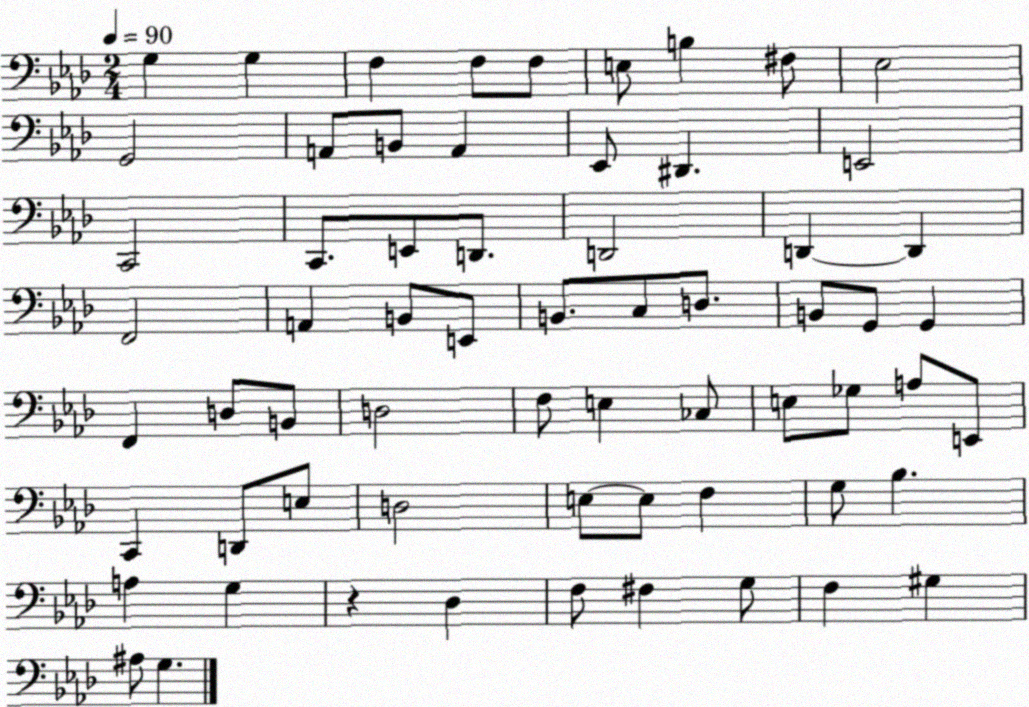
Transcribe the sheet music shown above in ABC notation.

X:1
T:
M:2/4
L:1/8
Q:1/4=90
K:Ab clef=bass
G,2 G,2 | F,2 F, F, | =E, =B,2 ^F, | E,4 |
G,,4 | =A,, =B,, =A,,2 | E,, ^D,,3 | =E,,4 |
C,,4 | C,,3/2 =E,, =D,,3/2 | =D,,4 | =D,,2- =D,,2 |
F,,4 | =A,,2 =B,, =E,, | =B,,3/2 C, =D,3/2 | =B,, G,, G,,2 |
F,,2 =D, =B,, | =D,4 | F, =E,2 _C, | =E, _G, =A, =E,, |
C,,2 =D,, =E, | =D,4 | =E,- =E, F,2 | G, B,3 |
=A,2 G,2 | z2 D,2 | F, ^F,2 G, | F,2 ^G,2 |
^A, G,3 |]